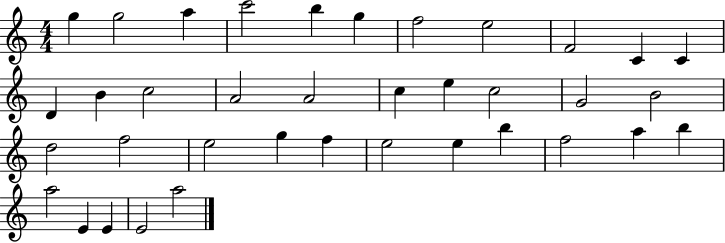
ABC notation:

X:1
T:
M:4/4
L:1/8
K:C
g2 g4 a2 | c'4 b2 g2 | f4 e4 | F4 C2 C2 |
D2 B2 c4 | A4 A4 | c2 e2 c4 | G4 B4 |
d4 f4 | e4 g2 f2 | e4 e2 b2 | f4 a2 b2 |
a4 E2 E2 | E4 a4 |]